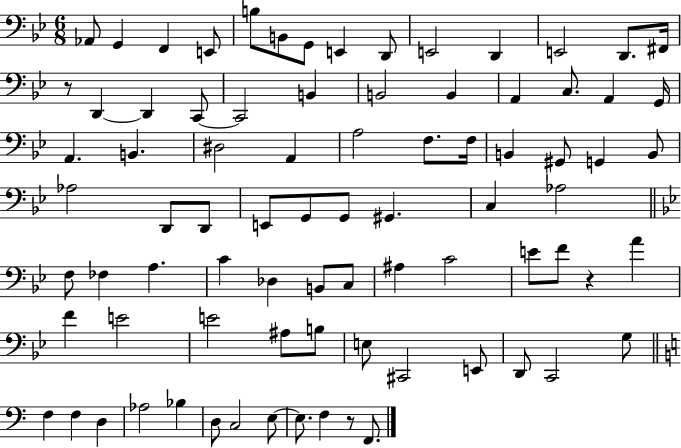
Ab2/e G2/q F2/q E2/e B3/e B2/e G2/e E2/q D2/e E2/h D2/q E2/h D2/e. F#2/s R/e D2/q D2/q C2/e C2/h B2/q B2/h B2/q A2/q C3/e. A2/q G2/s A2/q. B2/q. D#3/h A2/q A3/h F3/e. F3/s B2/q G#2/e G2/q B2/e Ab3/h D2/e D2/e E2/e G2/e G2/e G#2/q. C3/q Ab3/h F3/e Fb3/q A3/q. C4/q Db3/q B2/e C3/e A#3/q C4/h E4/e F4/e R/q A4/q F4/q E4/h E4/h A#3/e B3/e E3/e C#2/h E2/e D2/e C2/h G3/e F3/q F3/q D3/q Ab3/h Bb3/q D3/e C3/h E3/e E3/e. F3/q R/e F2/e.